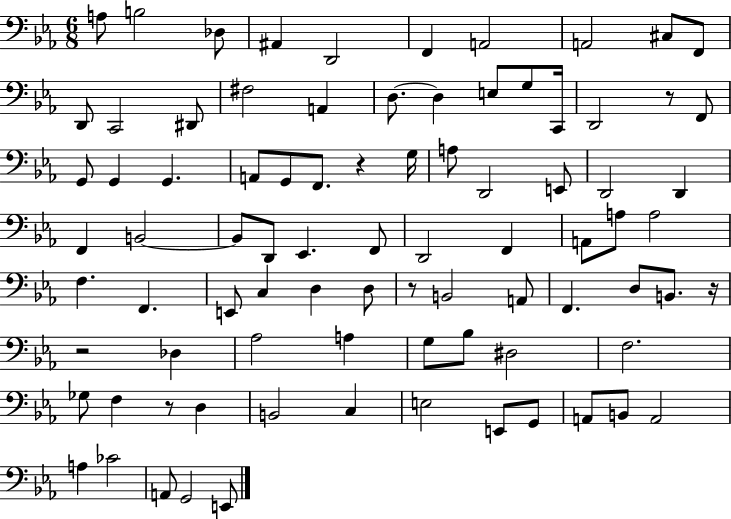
A3/e B3/h Db3/e A#2/q D2/h F2/q A2/h A2/h C#3/e F2/e D2/e C2/h D#2/e F#3/h A2/q D3/e. D3/q E3/e G3/e C2/s D2/h R/e F2/e G2/e G2/q G2/q. A2/e G2/e F2/e. R/q G3/s A3/e D2/h E2/e D2/h D2/q F2/q B2/h B2/e D2/e Eb2/q. F2/e D2/h F2/q A2/e A3/e A3/h F3/q. F2/q. E2/e C3/q D3/q D3/e R/e B2/h A2/e F2/q. D3/e B2/e. R/s R/h Db3/q Ab3/h A3/q G3/e Bb3/e D#3/h F3/h. Gb3/e F3/q R/e D3/q B2/h C3/q E3/h E2/e G2/e A2/e B2/e A2/h A3/q Cb4/h A2/e G2/h E2/e